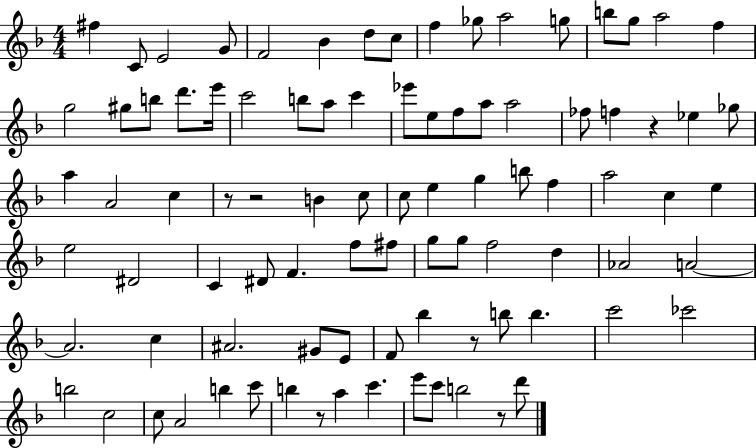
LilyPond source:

{
  \clef treble
  \numericTimeSignature
  \time 4/4
  \key f \major
  fis''4 c'8 e'2 g'8 | f'2 bes'4 d''8 c''8 | f''4 ges''8 a''2 g''8 | b''8 g''8 a''2 f''4 | \break g''2 gis''8 b''8 d'''8. e'''16 | c'''2 b''8 a''8 c'''4 | ees'''8 e''8 f''8 a''8 a''2 | fes''8 f''4 r4 ees''4 ges''8 | \break a''4 a'2 c''4 | r8 r2 b'4 c''8 | c''8 e''4 g''4 b''8 f''4 | a''2 c''4 e''4 | \break e''2 dis'2 | c'4 dis'8 f'4. f''8 fis''8 | g''8 g''8 f''2 d''4 | aes'2 a'2~ | \break a'2. c''4 | ais'2. gis'8 e'8 | f'8 bes''4 r8 b''8 b''4. | c'''2 ces'''2 | \break b''2 c''2 | c''8 a'2 b''4 c'''8 | b''4 r8 a''4 c'''4. | e'''8 c'''8 b''2 r8 d'''8 | \break \bar "|."
}